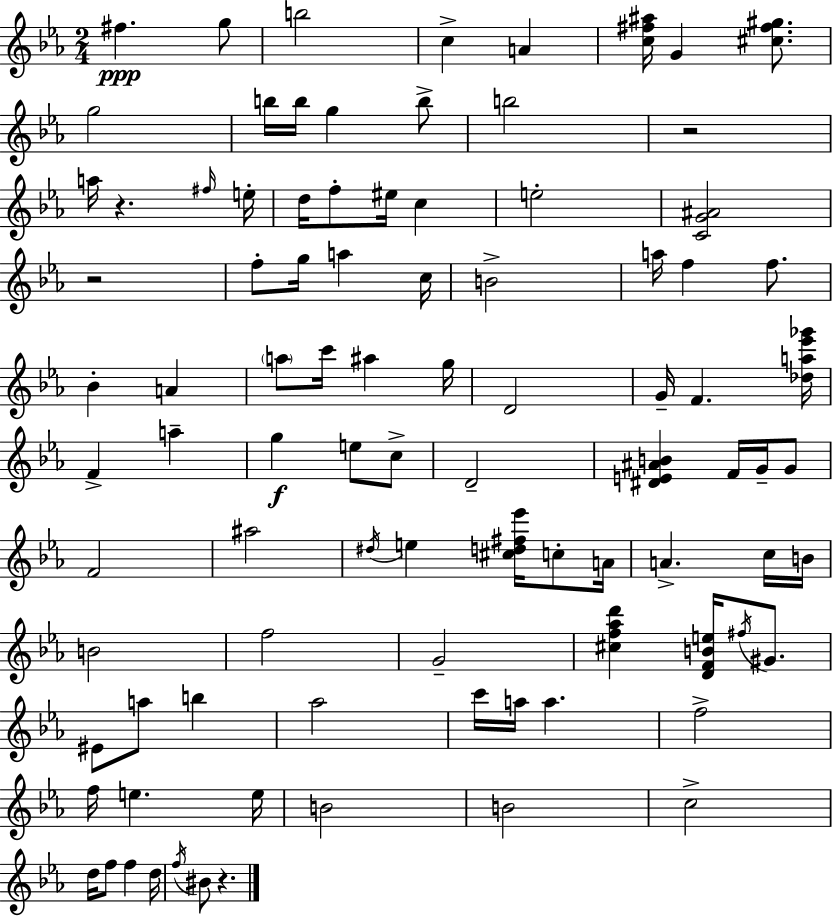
X:1
T:
M:2/4
L:1/8
K:Cm
!ppp!^f3 g | =b4 | !accent!c2 =A2 | [c^f^a]/2 G2 [^c^f^g]3/2 |
g4 | =b/2 =b/2 g2 !accent!=b | =b4 | z4 |
=a/2 z3 {^f/2} .=e/2 | d/2 .f ^e/2 c2 | .=e4 | [CG^A]4 |
z4 | .f g/2 =a2 c/2 | !accent!=B4 | =a/2 f2 f3/2 |
.B2 =A2 | =a c'/2 ^a2 g/2 | D4 | !tenuto!G/2 F3 [_d=ae'_g']/2 |
!accent!F2 !tenuto!=a2 | !f!g2 =e !accent!c | !tenuto!D4 | [^D=E^A=B]2 F/2 !tenuto!G/2 G |
F4 | ^a4 | {/^d/2} =e2 [^c=d^f_e']/2 .=c =A/2 | !accent!=A3 c/2 =B/2 |
=B4 | f4 | !tenuto!G4 | [^cfad']2 [DF=B=e]/2 {/^f/2} ^G3/2 |
^E =a =b2 | a4 | c'/2 =a/2 =a3 | !accent!f4 |
f/2 =e3 =e/2 | =B4 | =B4 | !accent!c4 |
d/2 f f2 d/2 | {/f/2} ^B z3 |]